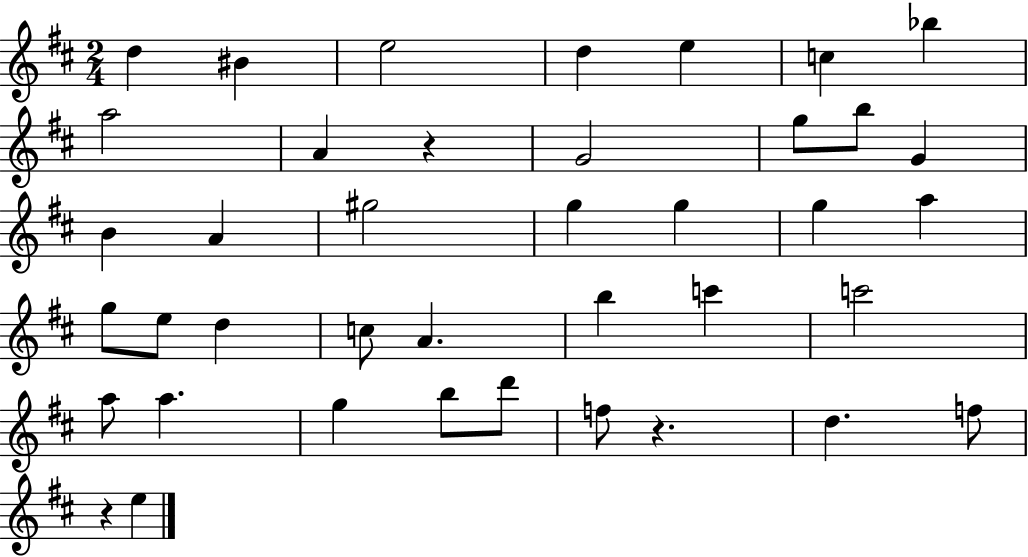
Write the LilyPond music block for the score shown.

{
  \clef treble
  \numericTimeSignature
  \time 2/4
  \key d \major
  d''4 bis'4 | e''2 | d''4 e''4 | c''4 bes''4 | \break a''2 | a'4 r4 | g'2 | g''8 b''8 g'4 | \break b'4 a'4 | gis''2 | g''4 g''4 | g''4 a''4 | \break g''8 e''8 d''4 | c''8 a'4. | b''4 c'''4 | c'''2 | \break a''8 a''4. | g''4 b''8 d'''8 | f''8 r4. | d''4. f''8 | \break r4 e''4 | \bar "|."
}